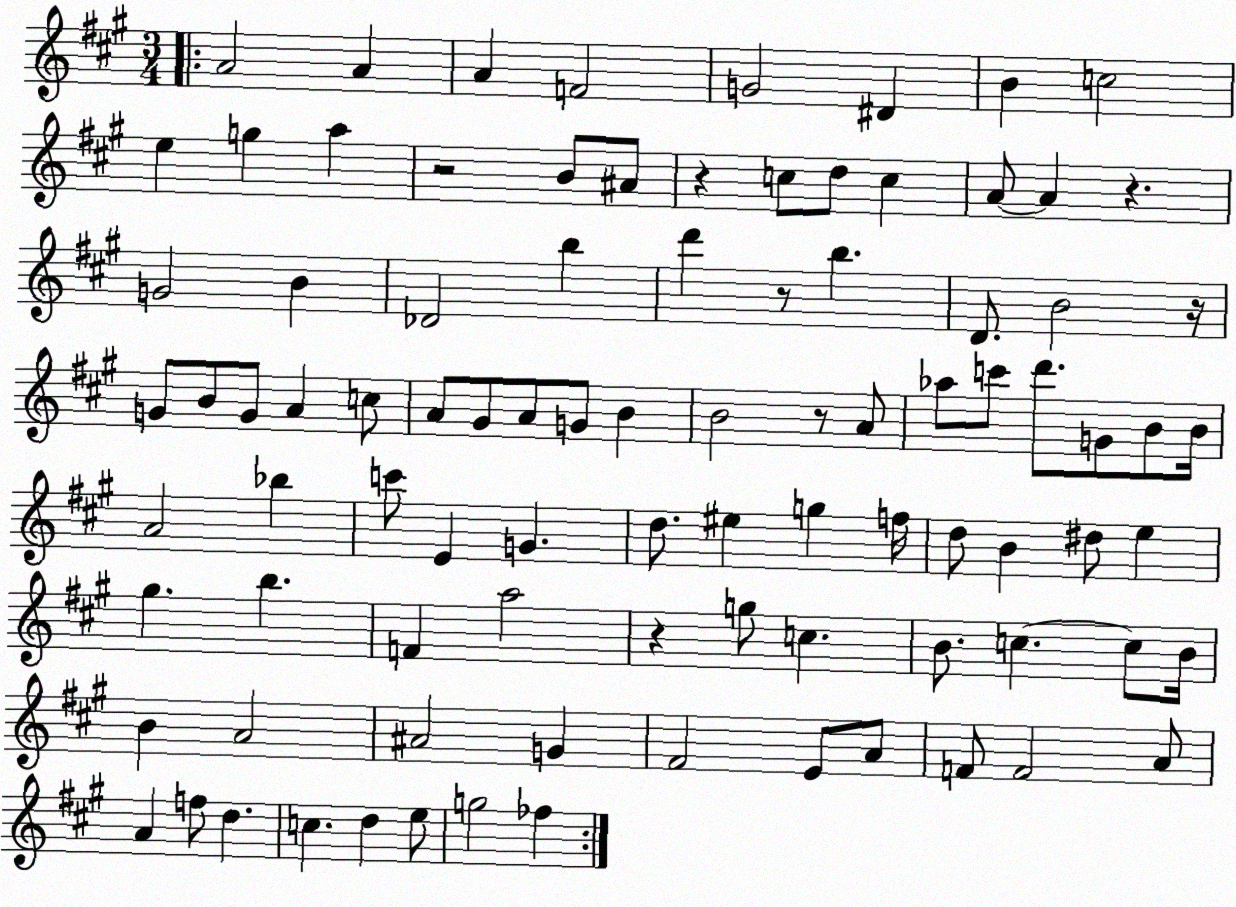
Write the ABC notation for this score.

X:1
T:
M:3/4
L:1/8
K:A
|: A4 A2 | A2 =F4 | =G4 ^D2 | B2 =c4 |
e2 =g2 a2 | z4 B ^A | z2 =c d =c2 | A- A2 z3 |
=G4 B2 | _D4 b2 | d'2 z b3 | D3/2 B4 z/2 |
=G B =G A2 =c | A G A =G B2 | B4 z A | _a =c' d'3/2 =G B B/2 |
A4 _b2 | =c' E2 =G3 | d3/2 ^e2 =g2 =f/2 | d B2 ^d e2 |
g3 b3 | =F2 a4 | z2 =g =c3 | B3/2 =c3- =c B/2 |
B2 A4 | ^A4 =G2 | F4 E A | =F =F4 A |
A2 =f d3 | =c3 d2 e | =g4 _f2 :|